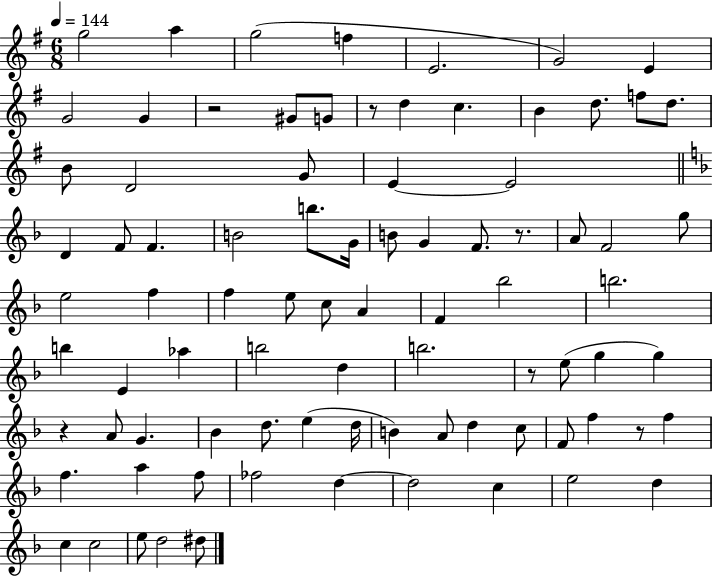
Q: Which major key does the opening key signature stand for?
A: G major